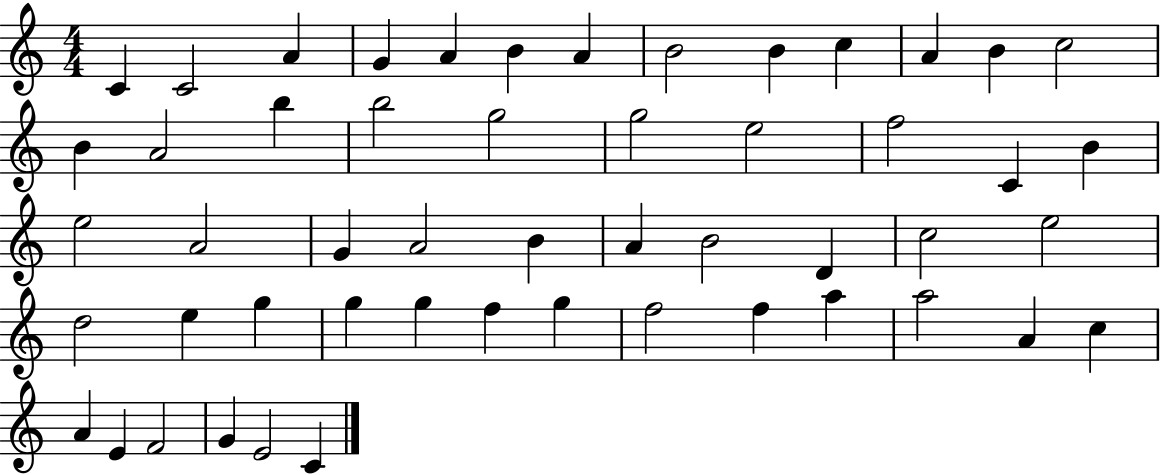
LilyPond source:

{
  \clef treble
  \numericTimeSignature
  \time 4/4
  \key c \major
  c'4 c'2 a'4 | g'4 a'4 b'4 a'4 | b'2 b'4 c''4 | a'4 b'4 c''2 | \break b'4 a'2 b''4 | b''2 g''2 | g''2 e''2 | f''2 c'4 b'4 | \break e''2 a'2 | g'4 a'2 b'4 | a'4 b'2 d'4 | c''2 e''2 | \break d''2 e''4 g''4 | g''4 g''4 f''4 g''4 | f''2 f''4 a''4 | a''2 a'4 c''4 | \break a'4 e'4 f'2 | g'4 e'2 c'4 | \bar "|."
}